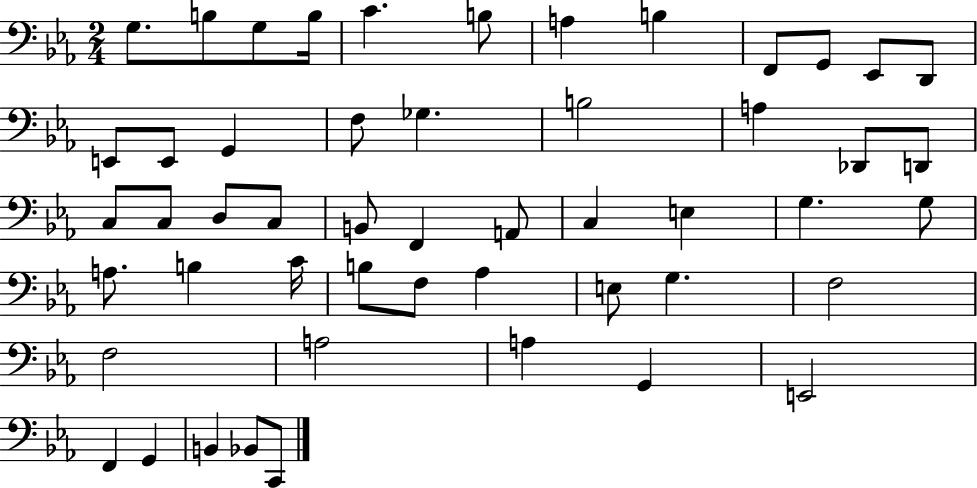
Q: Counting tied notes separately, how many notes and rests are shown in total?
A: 51